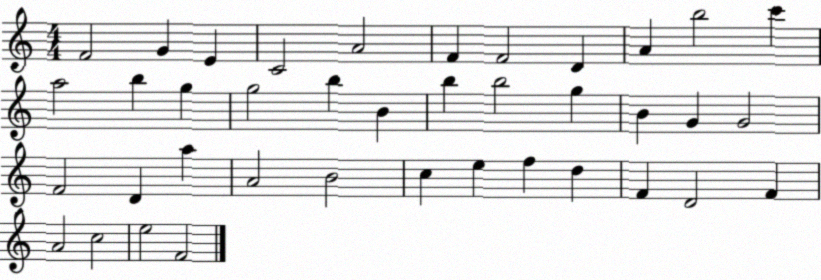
X:1
T:
M:4/4
L:1/8
K:C
F4 G2 E2 | C4 A4 | F2 F4 D2 | A2 b4 c'2 |
a4 b2 g2 | g4 b2 B2 | b2 b4 g2 | B2 G2 G4 |
F4 D2 a2 | A4 B4 | c2 e2 f2 d2 | F2 D4 F2 |
A4 c4 | e4 F4 |]